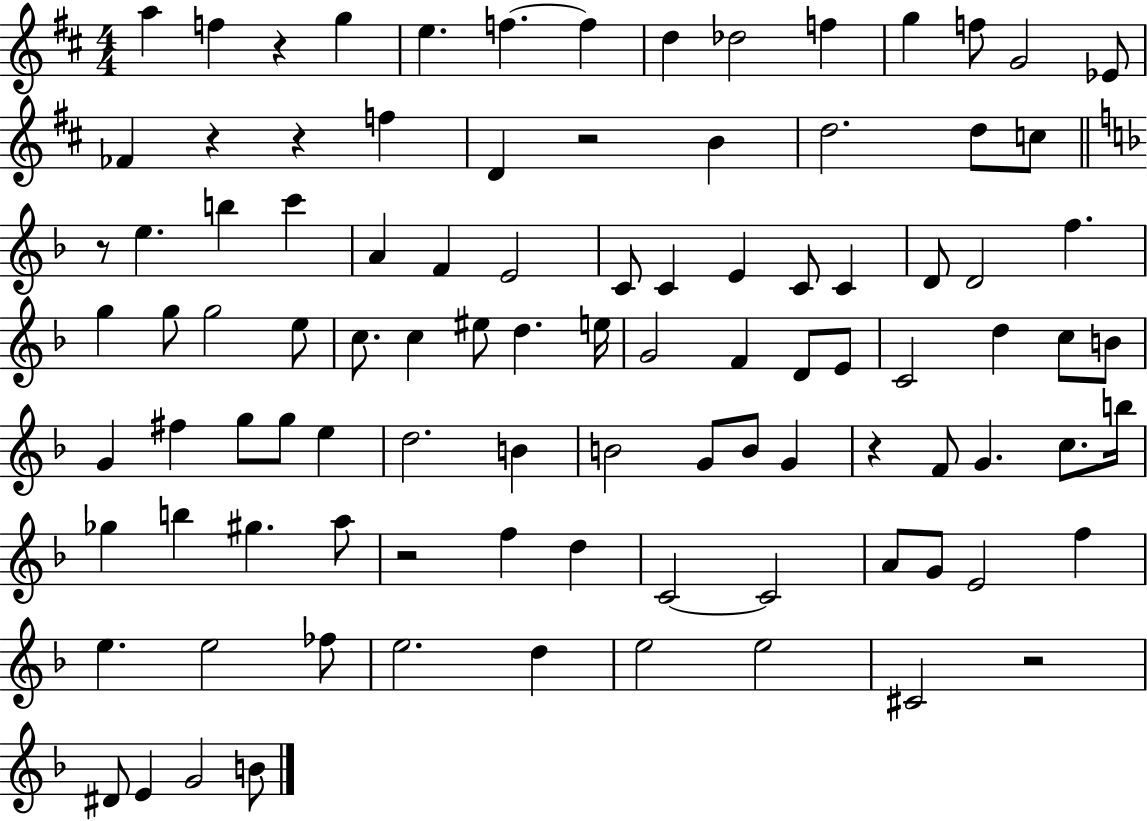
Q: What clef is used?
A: treble